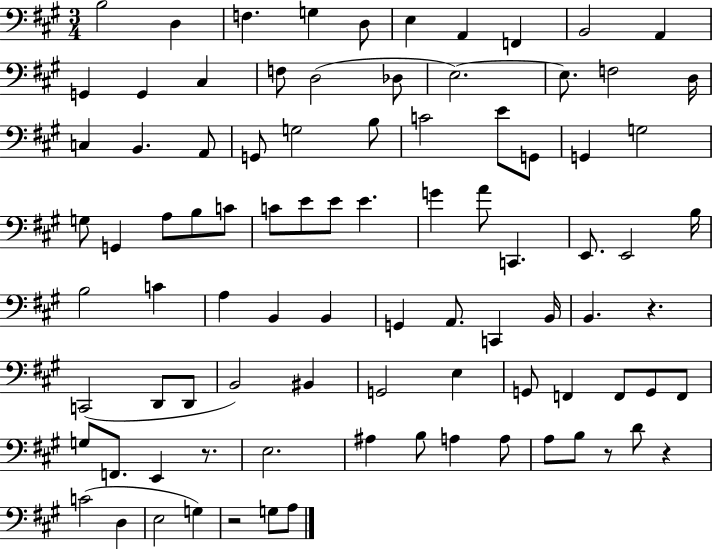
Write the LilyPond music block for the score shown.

{
  \clef bass
  \numericTimeSignature
  \time 3/4
  \key a \major
  b2 d4 | f4. g4 d8 | e4 a,4 f,4 | b,2 a,4 | \break g,4 g,4 cis4 | f8 d2( des8 | e2.~) | e8. f2 d16 | \break c4 b,4. a,8 | g,8 g2 b8 | c'2 e'8 g,8 | g,4 g2 | \break g8 g,4 a8 b8 c'8 | c'8 e'8 e'8 e'4. | g'4 a'8 c,4. | e,8. e,2 b16 | \break b2 c'4 | a4 b,4 b,4 | g,4 a,8. c,4 b,16 | b,4. r4. | \break c,2( d,8 d,8 | b,2) bis,4 | g,2 e4 | g,8 f,4 f,8 g,8 f,8 | \break g8 f,8. e,4 r8. | e2. | ais4 b8 a4 a8 | a8 b8 r8 d'8 r4 | \break c'2( d4 | e2 g4) | r2 g8 a8 | \bar "|."
}